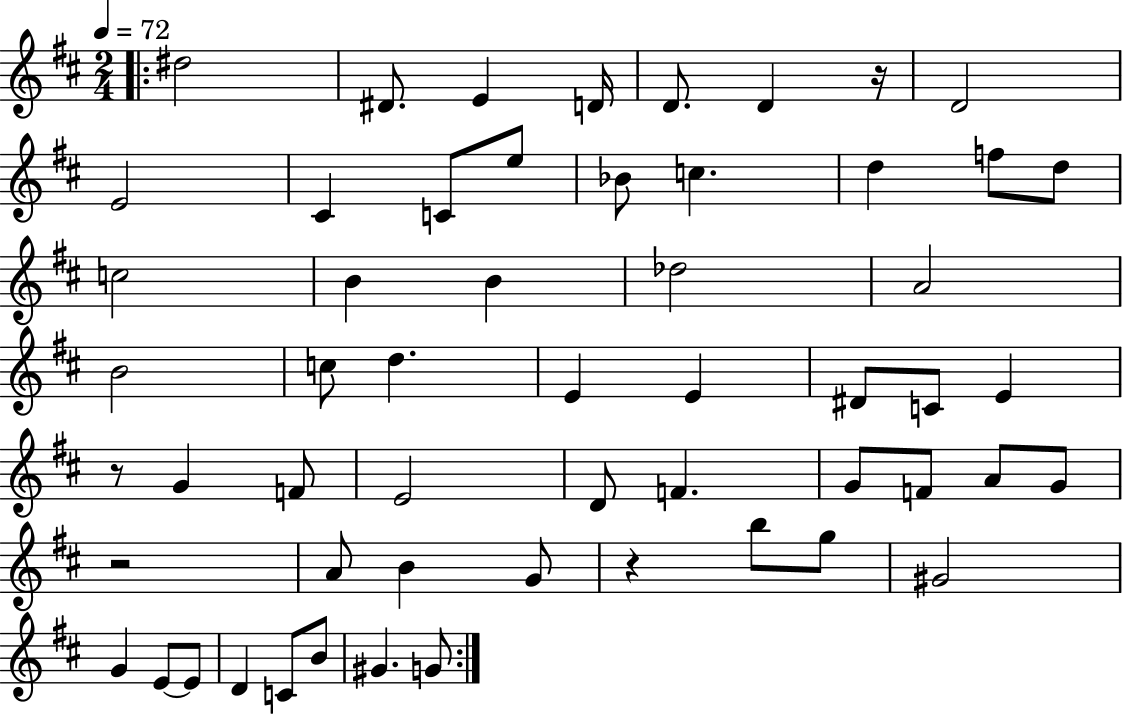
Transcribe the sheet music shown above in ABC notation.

X:1
T:
M:2/4
L:1/8
Q:1/4=72
K:D
|: ^d4 | ^D3/2 E2 =D/2 | D3/2 D2 z/2 | D4 |
E4 | C2 =C e | _B =c3 | d2 =f d |
=c4 | B2 B2 | _d4 | A4 |
B4 | =c d3 | E2 E2 | ^D =C E2 |
z G2 =F | E4 | D =F3 | G =F A G |
z4 | A B2 G | z2 b g | ^G4 |
G2 E- E | D2 =C B | ^G3 =G :|